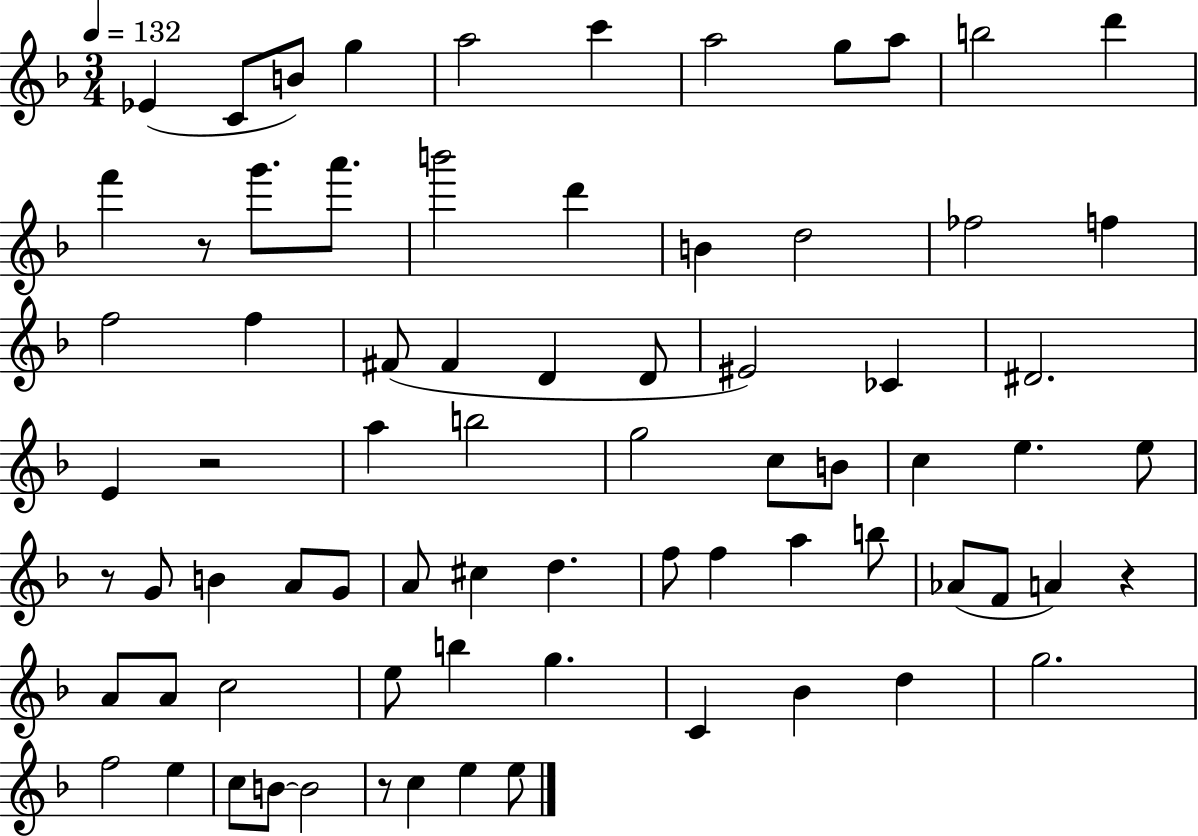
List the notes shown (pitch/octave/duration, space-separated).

Eb4/q C4/e B4/e G5/q A5/h C6/q A5/h G5/e A5/e B5/h D6/q F6/q R/e G6/e. A6/e. B6/h D6/q B4/q D5/h Fb5/h F5/q F5/h F5/q F#4/e F#4/q D4/q D4/e E#4/h Cb4/q D#4/h. E4/q R/h A5/q B5/h G5/h C5/e B4/e C5/q E5/q. E5/e R/e G4/e B4/q A4/e G4/e A4/e C#5/q D5/q. F5/e F5/q A5/q B5/e Ab4/e F4/e A4/q R/q A4/e A4/e C5/h E5/e B5/q G5/q. C4/q Bb4/q D5/q G5/h. F5/h E5/q C5/e B4/e B4/h R/e C5/q E5/q E5/e